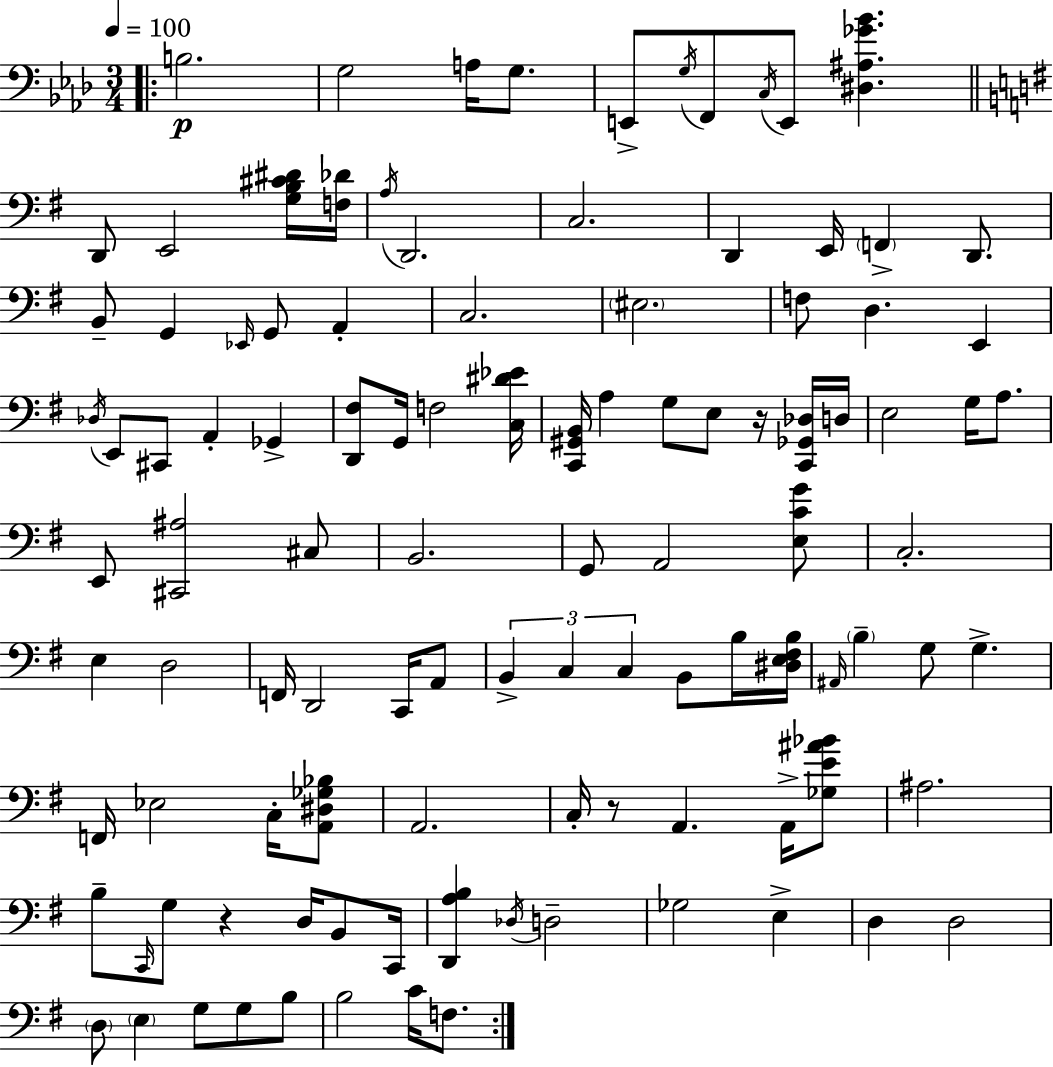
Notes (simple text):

B3/h. G3/h A3/s G3/e. E2/e {G3/s} F2/e {C3/s} E2/e [D#3,A#3,Gb4,Bb4]/q. D2/e E2/h [G3,B3,C#4,D#4]/s [F3,Db4]/s {A3/s} D2/h. C3/h. D2/q E2/s F2/q D2/e. B2/e G2/q {Eb2/s} G2/e A2/q C3/h. E#3/h. F3/e D3/q. E2/q {Db3/s} E2/e C#2/e A2/q Gb2/q [D2,F#3]/e G2/s F3/h [C3,D#4,Eb4]/s [C2,G#2,B2]/s A3/q G3/e E3/e R/s [C2,Gb2,Db3]/s D3/s E3/h G3/s A3/e. E2/e [C#2,A#3]/h C#3/e B2/h. G2/e A2/h [E3,C4,G4]/e C3/h. E3/q D3/h F2/s D2/h C2/s A2/e 3(B2/q C3/q C3/q) B2/e B3/s [D#3,E3,F#3,B3]/s {A#2/s} B3/q G3/e G3/q. F2/s Eb3/h C3/s [A2,D#3,Gb3,Bb3]/e A2/h. C3/s R/e A2/q. A2/s [Gb3,E4,A#4,Bb4]/e A#3/h. B3/e {C2/s} G3/e R/q D3/s B2/e C2/s [D2,A3,B3]/q {Db3/s} D3/h Gb3/h E3/q D3/q D3/h D3/e E3/q G3/e G3/e B3/e B3/h C4/s F3/e.